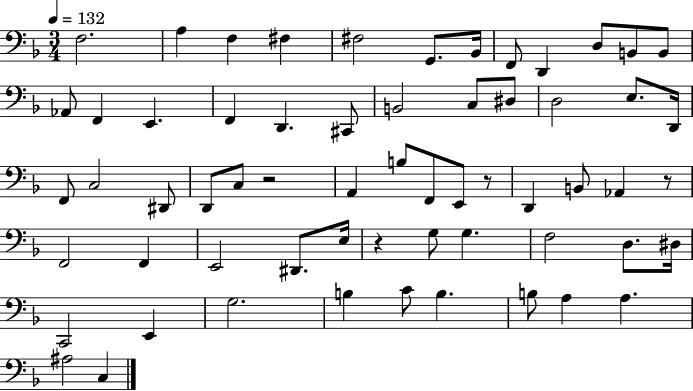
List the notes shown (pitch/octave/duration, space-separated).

F3/h. A3/q F3/q F#3/q F#3/h G2/e. Bb2/s F2/e D2/q D3/e B2/e B2/e Ab2/e F2/q E2/q. F2/q D2/q. C#2/e B2/h C3/e D#3/e D3/h E3/e. D2/s F2/e C3/h D#2/e D2/e C3/e R/h A2/q B3/e F2/e E2/e R/e D2/q B2/e Ab2/q R/e F2/h F2/q E2/h D#2/e. E3/s R/q G3/e G3/q. F3/h D3/e. D#3/s C2/h E2/q G3/h. B3/q C4/e B3/q. B3/e A3/q A3/q. A#3/h C3/q